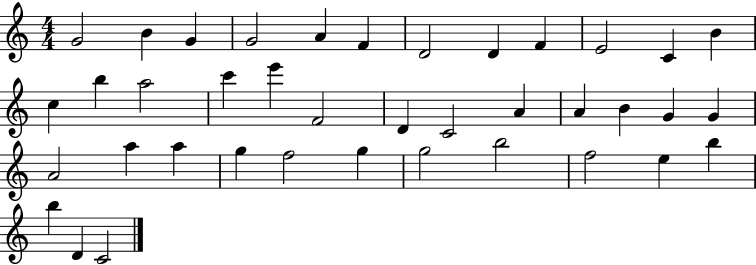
{
  \clef treble
  \numericTimeSignature
  \time 4/4
  \key c \major
  g'2 b'4 g'4 | g'2 a'4 f'4 | d'2 d'4 f'4 | e'2 c'4 b'4 | \break c''4 b''4 a''2 | c'''4 e'''4 f'2 | d'4 c'2 a'4 | a'4 b'4 g'4 g'4 | \break a'2 a''4 a''4 | g''4 f''2 g''4 | g''2 b''2 | f''2 e''4 b''4 | \break b''4 d'4 c'2 | \bar "|."
}